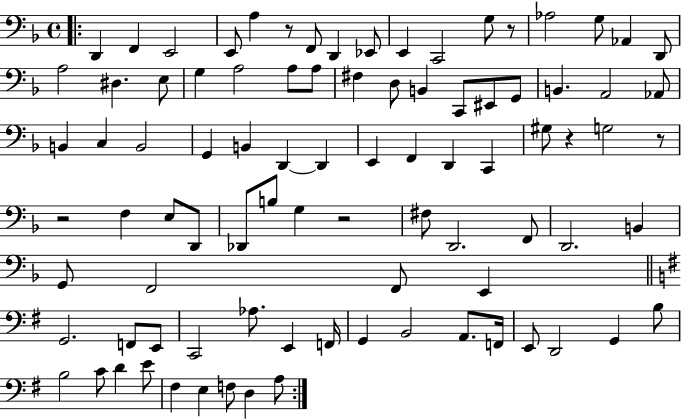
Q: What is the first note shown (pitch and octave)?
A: D2